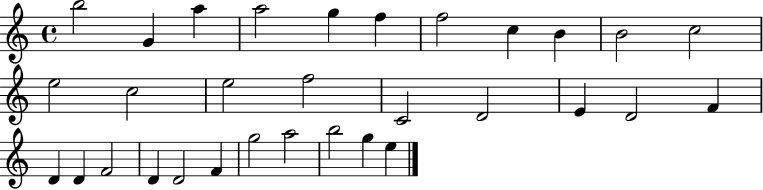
{
  \clef treble
  \time 4/4
  \defaultTimeSignature
  \key c \major
  b''2 g'4 a''4 | a''2 g''4 f''4 | f''2 c''4 b'4 | b'2 c''2 | \break e''2 c''2 | e''2 f''2 | c'2 d'2 | e'4 d'2 f'4 | \break d'4 d'4 f'2 | d'4 d'2 f'4 | g''2 a''2 | b''2 g''4 e''4 | \break \bar "|."
}